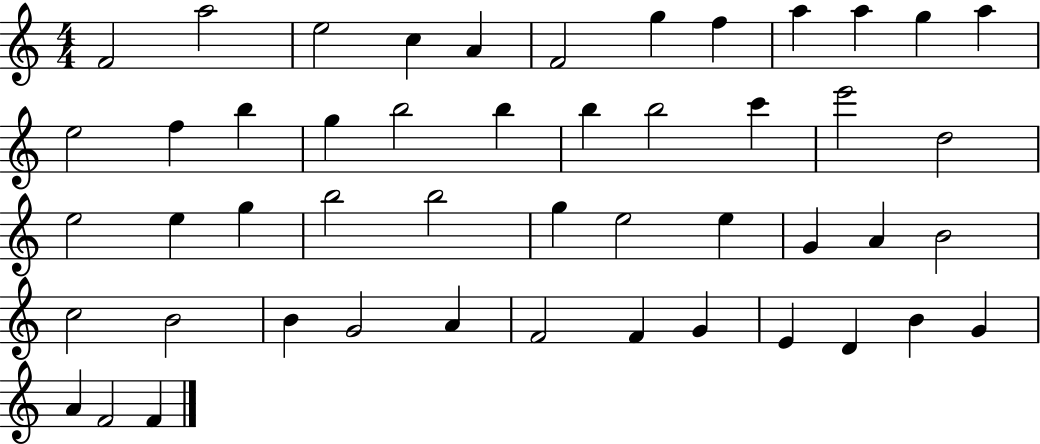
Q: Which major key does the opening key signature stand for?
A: C major